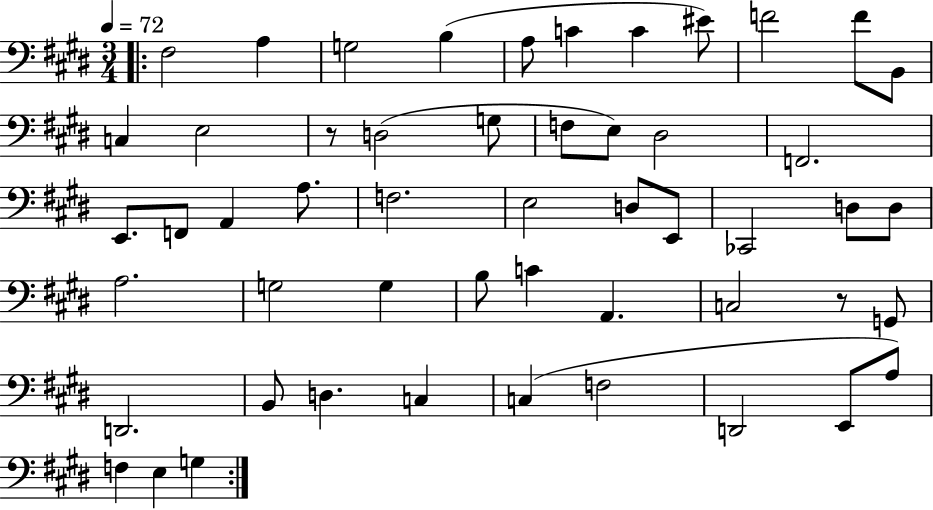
{
  \clef bass
  \numericTimeSignature
  \time 3/4
  \key e \major
  \tempo 4 = 72
  \repeat volta 2 { \bar ".|:" fis2 a4 | g2 b4( | a8 c'4 c'4 eis'8) | f'2 f'8 b,8 | \break c4 e2 | r8 d2( g8 | f8 e8) dis2 | f,2. | \break e,8. f,8 a,4 a8. | f2. | e2 d8 e,8 | ces,2 d8 d8 | \break a2. | g2 g4 | b8 c'4 a,4. | c2 r8 g,8 | \break d,2. | b,8 d4. c4 | c4( f2 | d,2 e,8 a8) | \break f4 e4 g4 | }
}